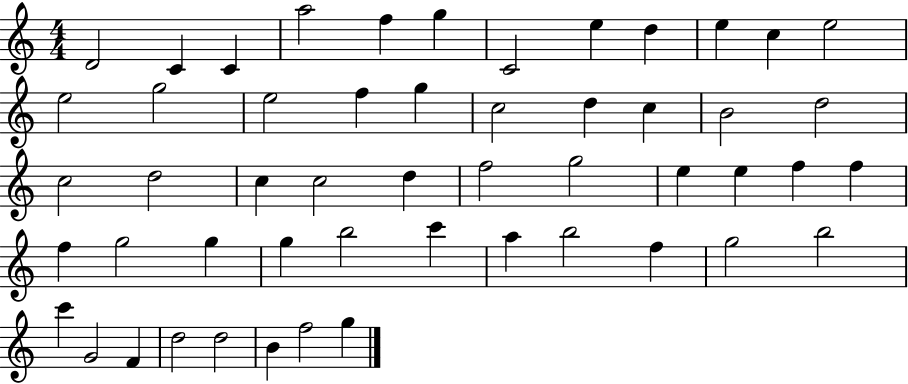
D4/h C4/q C4/q A5/h F5/q G5/q C4/h E5/q D5/q E5/q C5/q E5/h E5/h G5/h E5/h F5/q G5/q C5/h D5/q C5/q B4/h D5/h C5/h D5/h C5/q C5/h D5/q F5/h G5/h E5/q E5/q F5/q F5/q F5/q G5/h G5/q G5/q B5/h C6/q A5/q B5/h F5/q G5/h B5/h C6/q G4/h F4/q D5/h D5/h B4/q F5/h G5/q